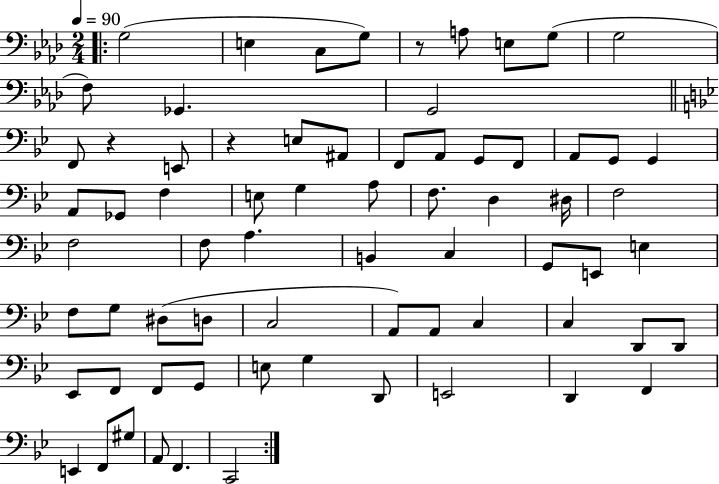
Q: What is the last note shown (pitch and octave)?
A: C2